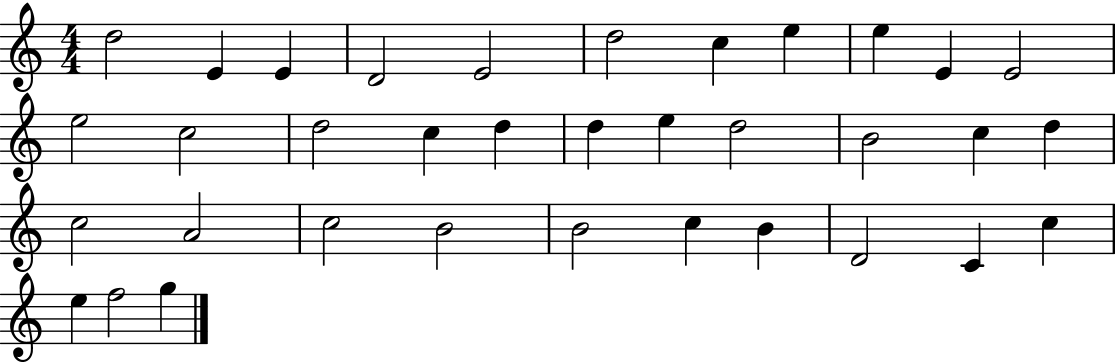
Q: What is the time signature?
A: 4/4